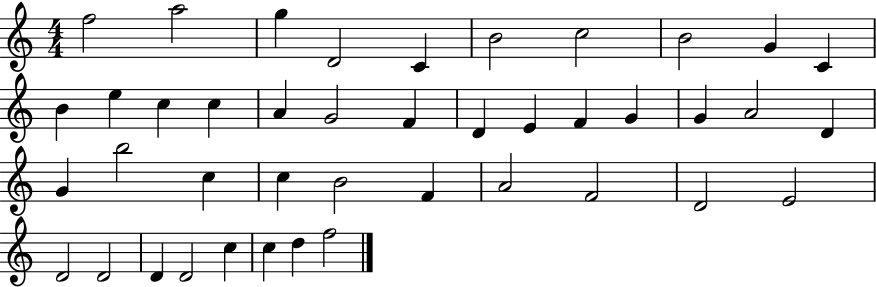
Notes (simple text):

F5/h A5/h G5/q D4/h C4/q B4/h C5/h B4/h G4/q C4/q B4/q E5/q C5/q C5/q A4/q G4/h F4/q D4/q E4/q F4/q G4/q G4/q A4/h D4/q G4/q B5/h C5/q C5/q B4/h F4/q A4/h F4/h D4/h E4/h D4/h D4/h D4/q D4/h C5/q C5/q D5/q F5/h